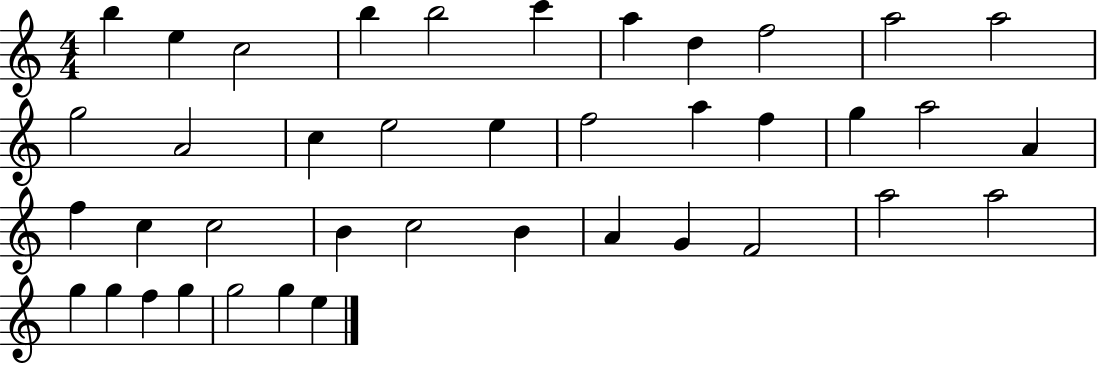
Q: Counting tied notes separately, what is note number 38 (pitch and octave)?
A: G5